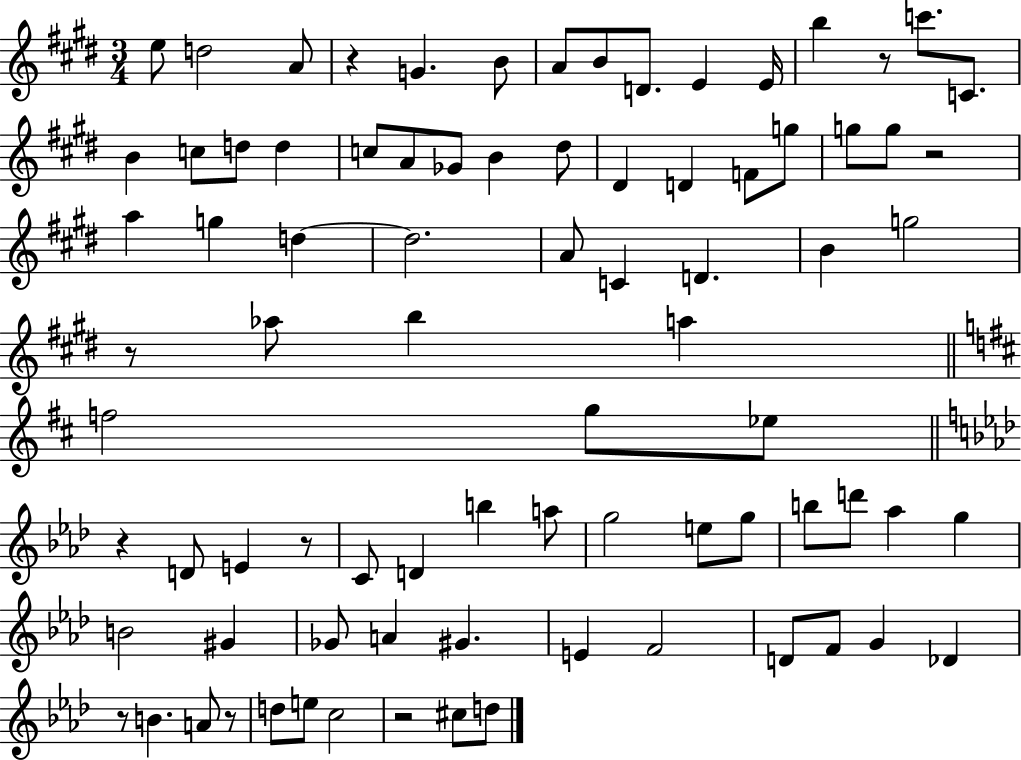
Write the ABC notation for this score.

X:1
T:
M:3/4
L:1/8
K:E
e =d4 A | z2 =G3 B | A B =D3/2 E2 E/2 | b2 z =c'3/2 =C3/2 |
B2 =c =d =d2 | =c A _G B2 d | D2 =D2 =F =g | =g =g z4 |
a2 =g2 =d2- | =d6 | A =C2 =D3 | B2 =g4 |
z _a b2 =a2 ||
K:D
=f4 g _e ||
K:Fm
z2 =D =E2 z | C =D2 =b2 =a | g4 =e g | =b =d' a2 g2 |
=B4 ^G2 | _G =A2 ^G3 | =E2 F4 | =D F G2 _D2 |
z =B3 =A z | =d =e c4 | z4 ^c =d |]